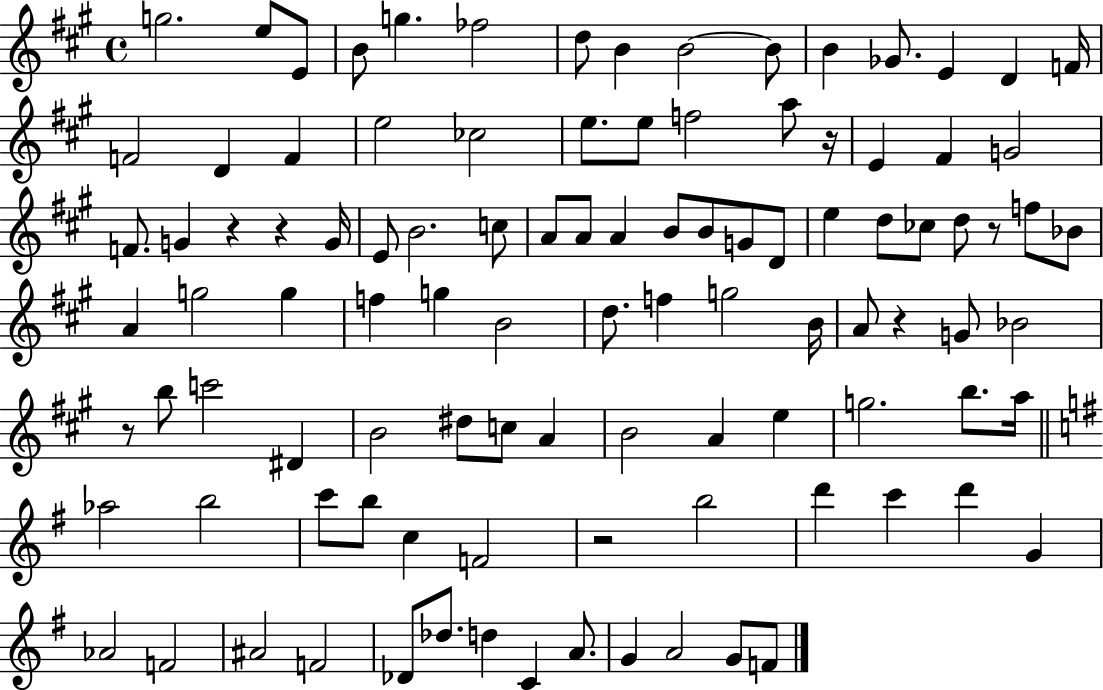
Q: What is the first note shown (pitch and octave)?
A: G5